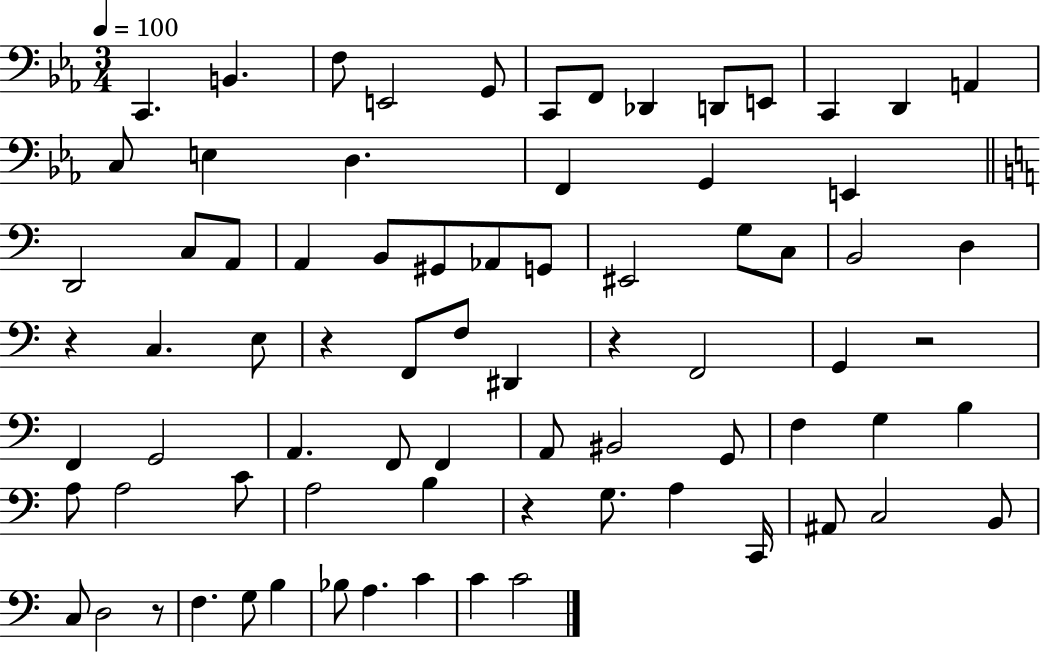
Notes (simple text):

C2/q. B2/q. F3/e E2/h G2/e C2/e F2/e Db2/q D2/e E2/e C2/q D2/q A2/q C3/e E3/q D3/q. F2/q G2/q E2/q D2/h C3/e A2/e A2/q B2/e G#2/e Ab2/e G2/e E#2/h G3/e C3/e B2/h D3/q R/q C3/q. E3/e R/q F2/e F3/e D#2/q R/q F2/h G2/q R/h F2/q G2/h A2/q. F2/e F2/q A2/e B#2/h G2/e F3/q G3/q B3/q A3/e A3/h C4/e A3/h B3/q R/q G3/e. A3/q C2/s A#2/e C3/h B2/e C3/e D3/h R/e F3/q. G3/e B3/q Bb3/e A3/q. C4/q C4/q C4/h